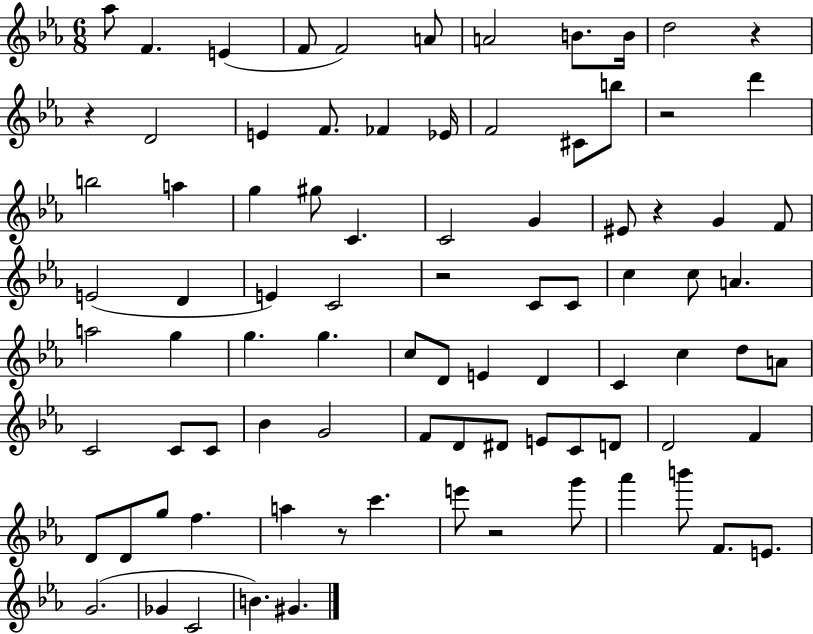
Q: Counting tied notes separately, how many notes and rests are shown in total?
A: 87